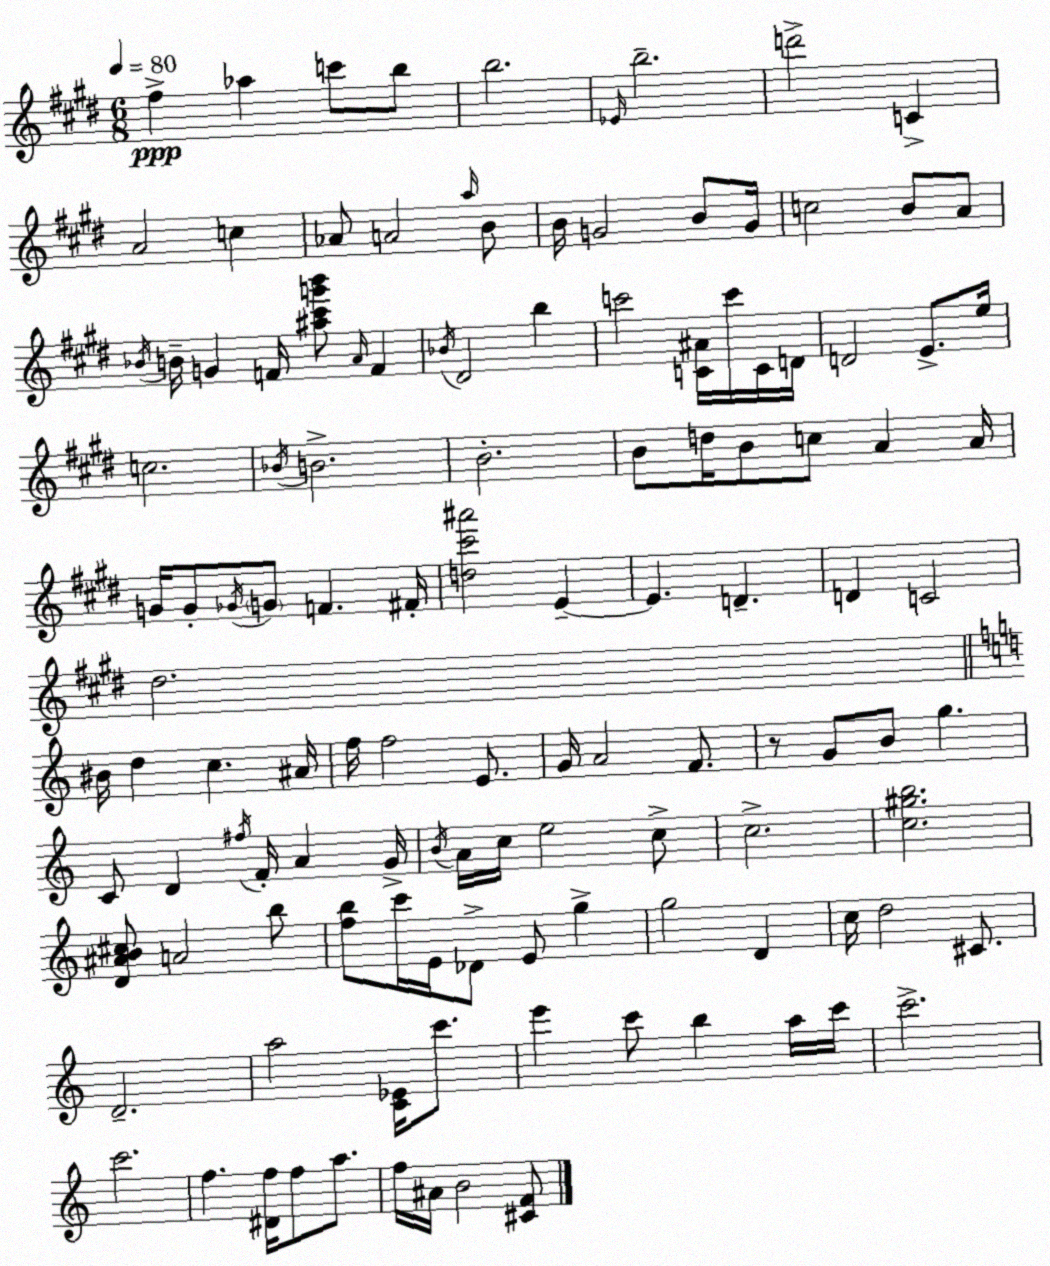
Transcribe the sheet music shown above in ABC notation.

X:1
T:
M:6/8
L:1/8
Q:1/4=80
K:E
!ppp!!accent!f2 _a2 =c' b | b6 | {_E/2} !tenuto!b6 | !accent!=d'4 !accent!=C2 |
A4 =c2 | _A =A4 {=a/2} B | B/2 =G4 B =G/2 | =c4 B A |
{/_B/2} !tenuto!=B/2 =G2 =F/2 [^ac'=g'=b'] {=A/2} =F2 | {/_B/2} D4 =b2 | =c'4 [=C^A]/2 =c'/2 =C/2 =D/2 | =D4 !accent!E3/2 e/2 |
=c6 | {/_B/2} !accent!=B6 | .B6 | B =d/2 B =c A2 A/2 |
=G/2 .=G {/_G/2} =G =F3 .^F/2 | [=dc'^a']4 !tenuto!E2- | E3 !tenuto!=D3 | =D2 =C4 |
d6 ||
K:C
^B/2 d2 c3 ^A/2 | f/2 f4 E3/2 | G/2 A4 F3/2 | z G B g3 |
C D2 {/^f/2} .=F/2 A2 !accent!G/2 | {/B/2} A/2 c/2 e4 !accent!c | !accent!c6 | [c^gb]6 |
[D^AB^c] =A4 b | [fb] c'/2 E/2 !accent!_D E !accent!g2 | g4 D2 | c/2 d4 ^C3/2 |
!tenuto!D6 | a4 [C_E]/2 c'3/2 | e'2 c' b2 a/2 c'/2 | !accent!c'6 |
c'6 | f3 [^Df]/2 f a3/2 | f/2 ^A/2 B4 [^CF] |]